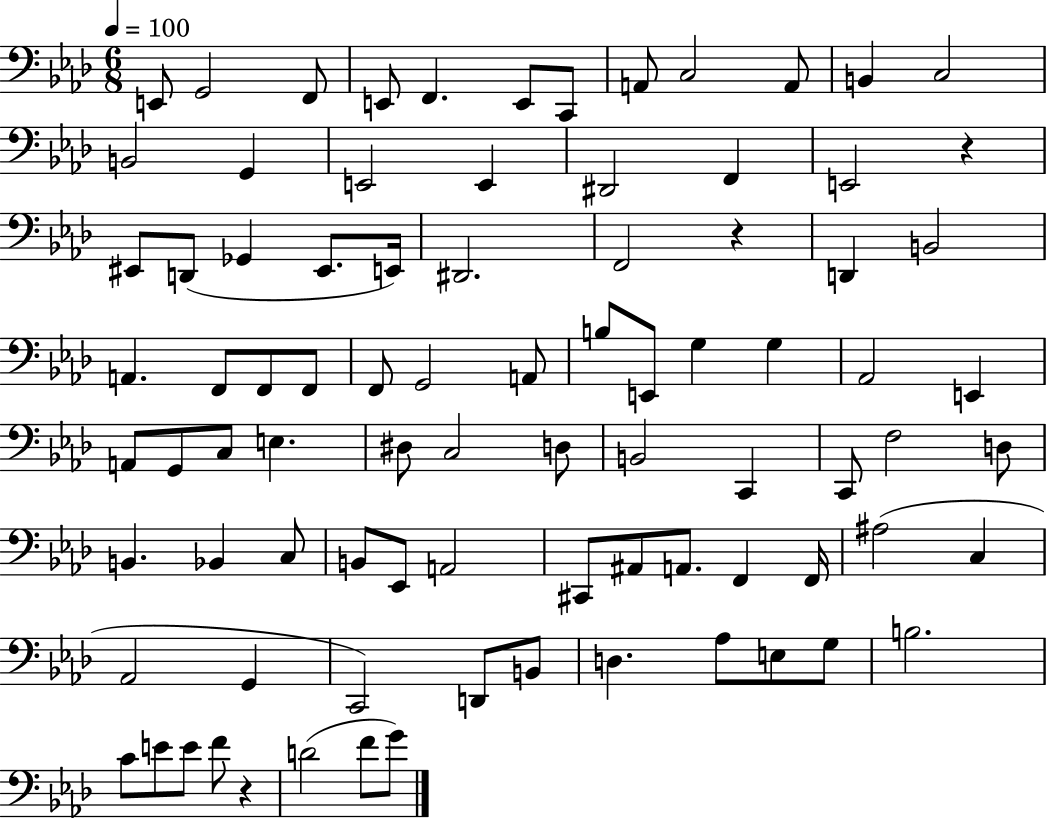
X:1
T:
M:6/8
L:1/8
Q:1/4=100
K:Ab clef=bass
=E,, G,,4 F,, | =E,, F,,3 =E,, C,, | =A,, C,4 =A,, | =B,,2 C,4 |
=B,,4 G,,2 | =E,,4 =E,,2 | ^D,,4 F,,2 | =E,,4 z2 |
^E,, (=D,, _G,,2 ^E,,3/2 =E,,/2) | ^D,,6 | F,,4 z2 | =D,,2 =B,,4 |
=A,,3 F,, F,, F,, | F,, G,,4 =A,, | =B, =E,, G,2 G,2 | A,,4 =E,,2 |
=A,, G,, C, =E,3 | ^D, C,4 =D, | =B,,4 C,,2 | C,, F,4 =D, |
=B,,3 _B,,2 C, | =B,, E,, =A,,4 | ^C,, ^A,, =A,,3/2 F,,2 F,,/2 | (^A,4 C,2 |
A,,4 G,,2 | C,,4) =D,, =B,, | =D,3 A, =E, G, | =B,6 |
C =E =E F z2 | (=D4 F G) |]